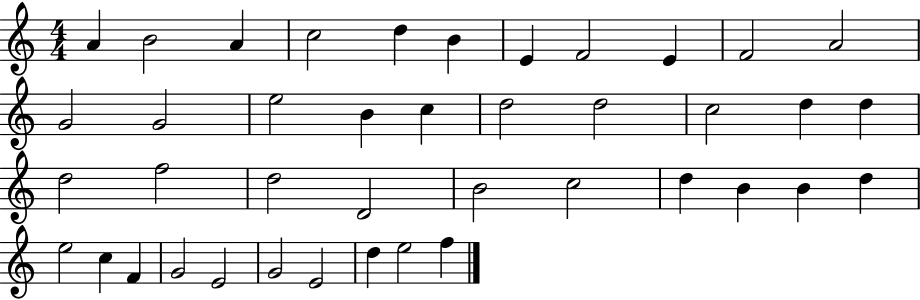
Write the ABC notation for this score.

X:1
T:
M:4/4
L:1/8
K:C
A2 B4 A2 | c4 d2 B2 | E2 F4 E2 | F4 A4 |
G4 G4 | e4 B2 c2 | d4 d4 | c4 d2 d2 |
d4 f4 | d4 D4 | B4 c4 | d2 B2 B2 d2 |
e4 c2 F2 | G4 E4 | G4 E4 | d2 e4 f2 |]